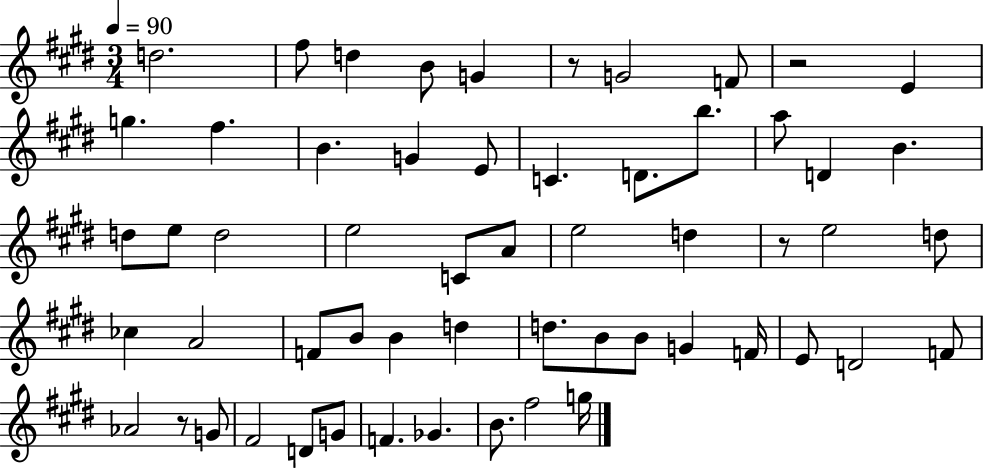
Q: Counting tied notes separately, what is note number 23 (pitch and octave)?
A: E5